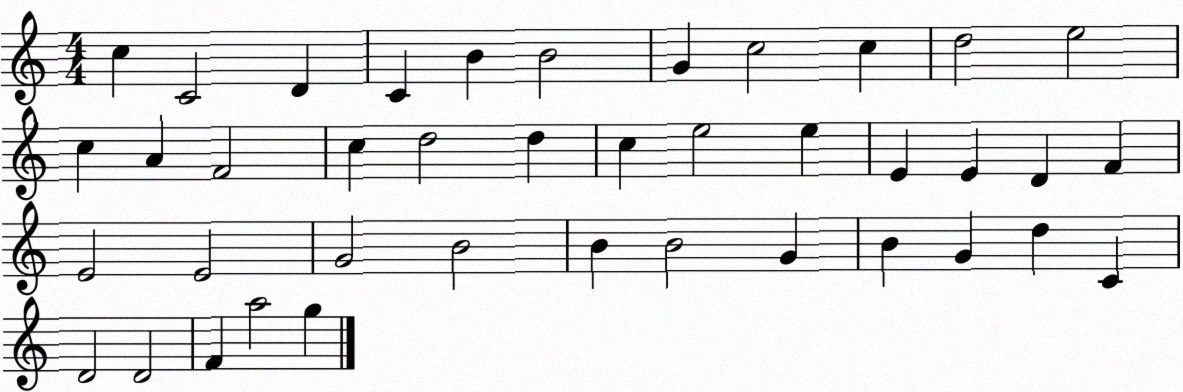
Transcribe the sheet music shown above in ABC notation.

X:1
T:
M:4/4
L:1/8
K:C
c2 C4 D2 | C2 B2 B4 | G2 c4 c2 | d4 e4 |
c2 A2 F4 | c2 d4 d2 | c2 e4 e2 | E2 E2 D2 F2 |
E4 E4 | G4 B4 | B2 B4 G2 | B2 G2 d2 C2 |
D4 D4 | F2 a4 g2 |]